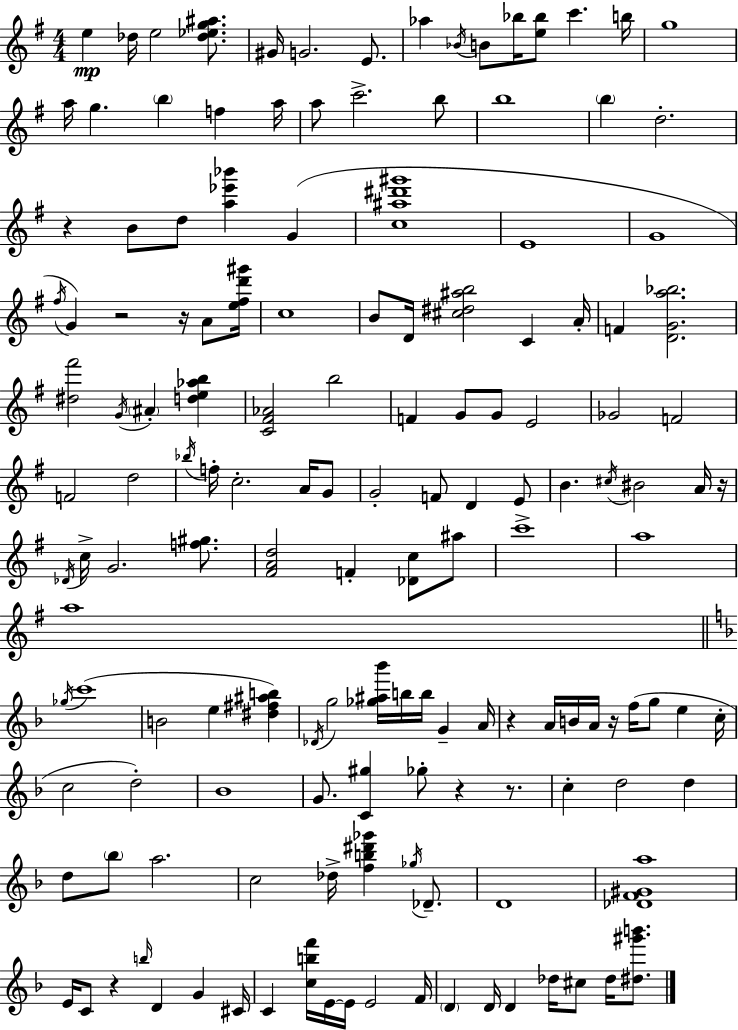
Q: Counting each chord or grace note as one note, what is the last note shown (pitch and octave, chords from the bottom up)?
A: [D#5,G#6,B6]